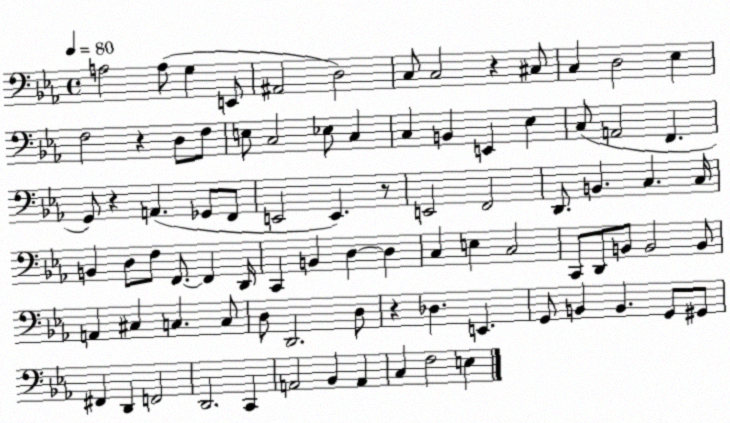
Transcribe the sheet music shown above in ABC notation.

X:1
T:
M:C
L:1/8
Q:1/4=80
K:Eb clef=bass
=A,4 (=A, G,2 =E,, | ^A,,4 D,4) | C, C,4 z2 ^C, | C,2 D,4 E,2 |
F,4 z2 D, F, | =E, C,4 _E, C,2 | C,2 =B,,2 =E,,2 _E,2 | (C, =A,,4 F,,3 |
G,,) z2 (=A,,3 _G,, F,, | =E,,4 =E,,3) z | =E,,4 F,,4 | D,,3/2 =B,,3 C,3 C,/2 |
=B,,2 D, F, F,,3/2- F,,2 D,,/2 | C,,2 =B,,2 D,2- D,2 | C,2 =E,2 C,4 | C,, D,, =B,, =B,,4 =B,, |
=A,,2 ^C,2 =C,3 =C, | D, D,,6 D, | z2 _D,3 =E,,3 | G,, =B,,2 =B,,3 G,, ^G,, |
^F,,2 D,,2 =F,,4 | D,,6 C,,2 | =A,,4 B,,2 =A,,2 | C,2 F,4 =E,2 |]